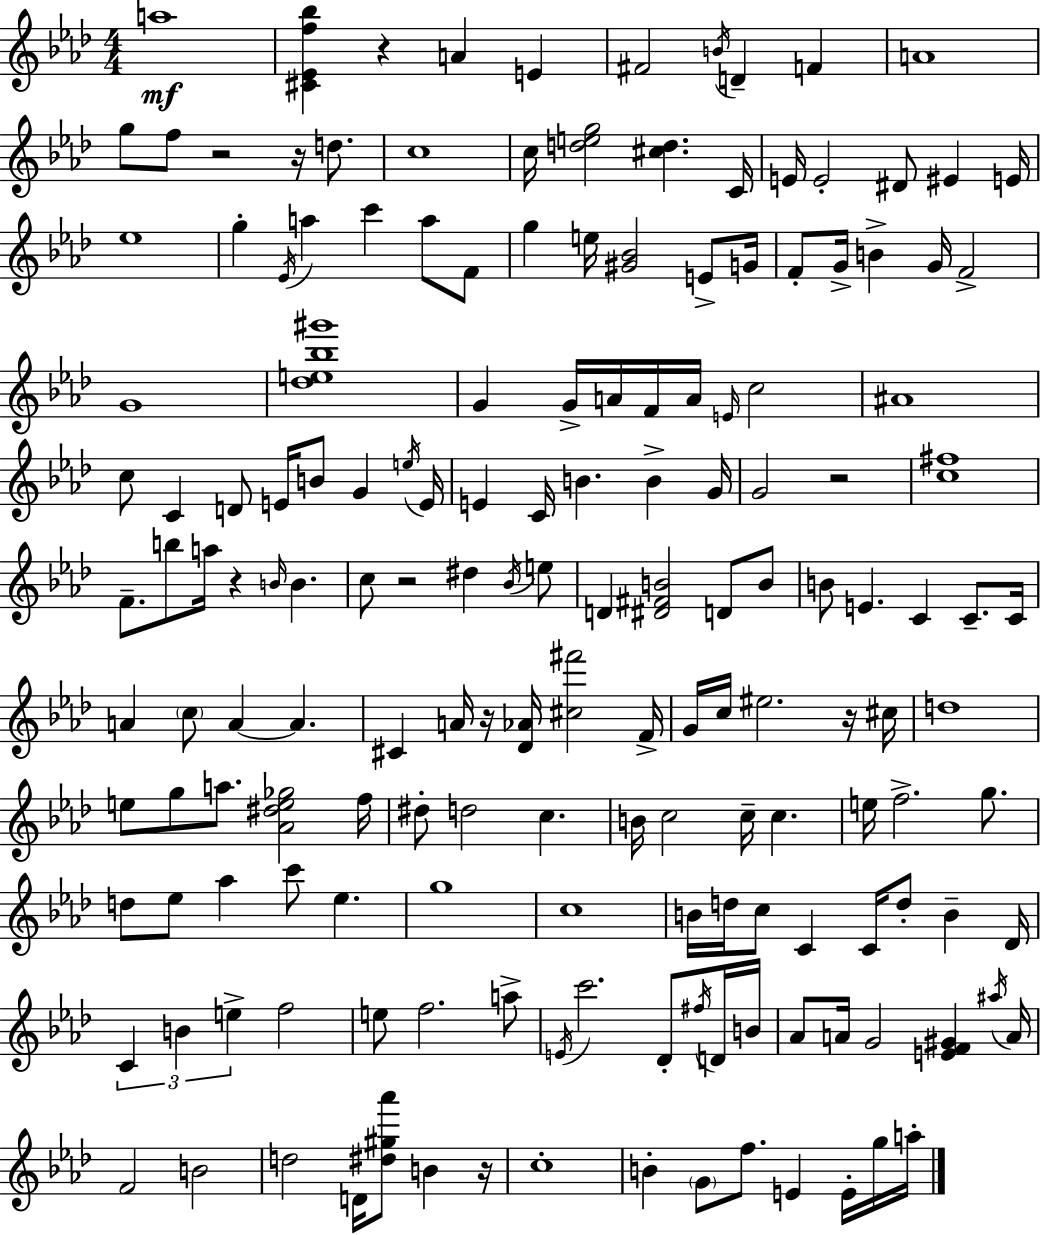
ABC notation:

X:1
T:
M:4/4
L:1/8
K:Fm
!mf!=a8 | [^CEfb]2 z2 =A2 =E2 | ^F4 {/=B/2} !tenuto!=D2 =F2 | =A8 |
g f z4 z/2 =d3/2 | c8 | c/2 [=d=eg]4 [^c=d]3 =C/2 | =E/2 .=E4 ^D ^E2 =E/2 |
e8 | .g2 {/E/2} =a2 c'2 =a F | g2 =e/2 [^GB]4 !accent!=E =G/2 | .F !accent!G/2 !accent!=B2 G/2 !accent!F4 |
G8 | [d=eb^g']8 | G2 !accent!G/2 =A/2 F/2 =A/2 {=E/2} c4 | ^A8 |
c C2 =D =E/2 =B G2 {/=e/2} =E/2 | =E2 C/2 =B3 !accent!=B2 G/2 | G4 z4 | [c^f]8 |
!tenuto!F3/2 =b =a/2 z2 {=B/2} =B3 | c z4 ^d2 {/B/2} =e | =D2 [^D^F=B]4 =D =B | =B =E3 C2 !tenuto!C3/2 C/2 |
=A2 c =A2- =A3 | ^C2 =A/2 z/2 [D_A]/2 [^c^f']4 !accent!=F/2 | G/2 c/2 ^e6 z/2 ^c/2 | =d8 |
=e g =a3/2 [_A^d=e_g]4 f/2 | .^d =d4 c3 | =B/2 c4 !tenuto!c/2 c3 | =e/2 !accent!f6 g3/2 |
=d e a2 c' e3 | g8 | c8 | =B/2 =d/2 c C2 C/2 .=d !tenuto!=B2 _D/2 |
(3C2 =B2 !accent!=e2 f4 | =e f6 !accent!=a | {/=E/2} c'6 .D {/^f/2} =D/2 =B/2 | A =A/2 G4 [=EF^G]2 {/^a/2} =A/2 |
F4 =B4 | =d4 =D/2 [^d^ga'] =B2 z/2 | .c8 | .=B2 G f3/2 =E2 .=E/2 g/2 .=a/2 |]